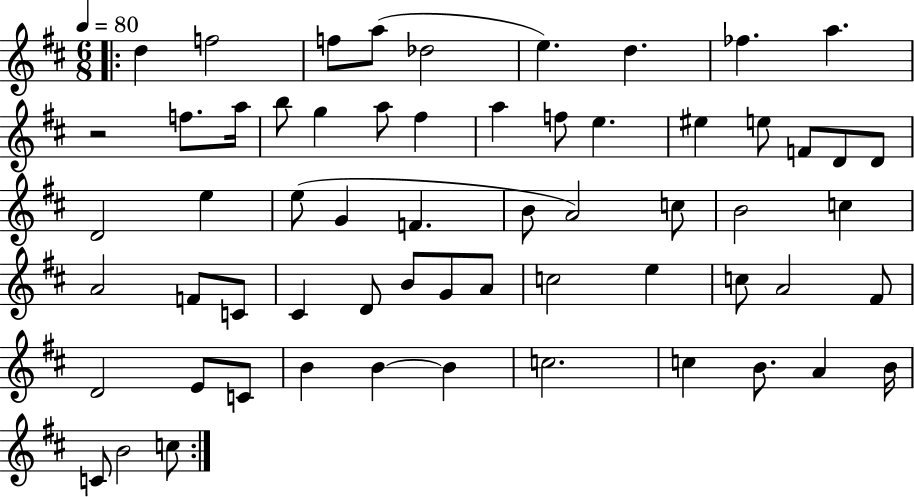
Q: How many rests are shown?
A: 1